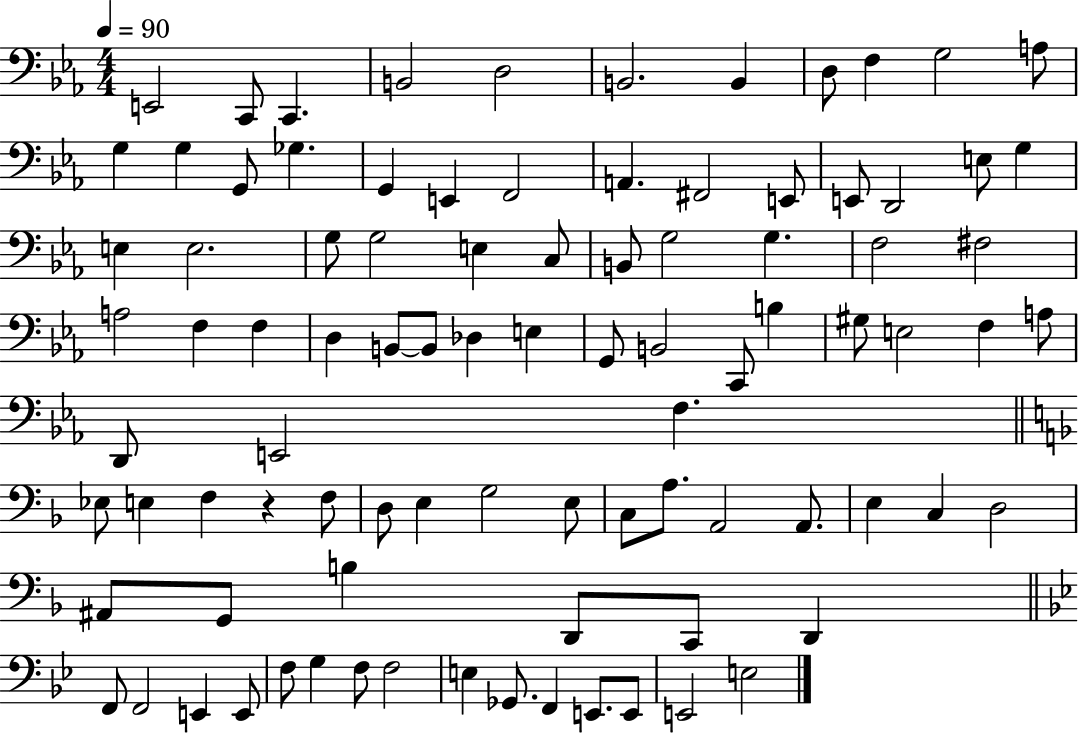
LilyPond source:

{
  \clef bass
  \numericTimeSignature
  \time 4/4
  \key ees \major
  \tempo 4 = 90
  e,2 c,8 c,4. | b,2 d2 | b,2. b,4 | d8 f4 g2 a8 | \break g4 g4 g,8 ges4. | g,4 e,4 f,2 | a,4. fis,2 e,8 | e,8 d,2 e8 g4 | \break e4 e2. | g8 g2 e4 c8 | b,8 g2 g4. | f2 fis2 | \break a2 f4 f4 | d4 b,8~ b,8 des4 e4 | g,8 b,2 c,8 b4 | gis8 e2 f4 a8 | \break d,8 e,2 f4. | \bar "||" \break \key f \major ees8 e4 f4 r4 f8 | d8 e4 g2 e8 | c8 a8. a,2 a,8. | e4 c4 d2 | \break ais,8 g,8 b4 d,8 c,8 d,4 | \bar "||" \break \key bes \major f,8 f,2 e,4 e,8 | f8 g4 f8 f2 | e4 ges,8. f,4 e,8. e,8 | e,2 e2 | \break \bar "|."
}